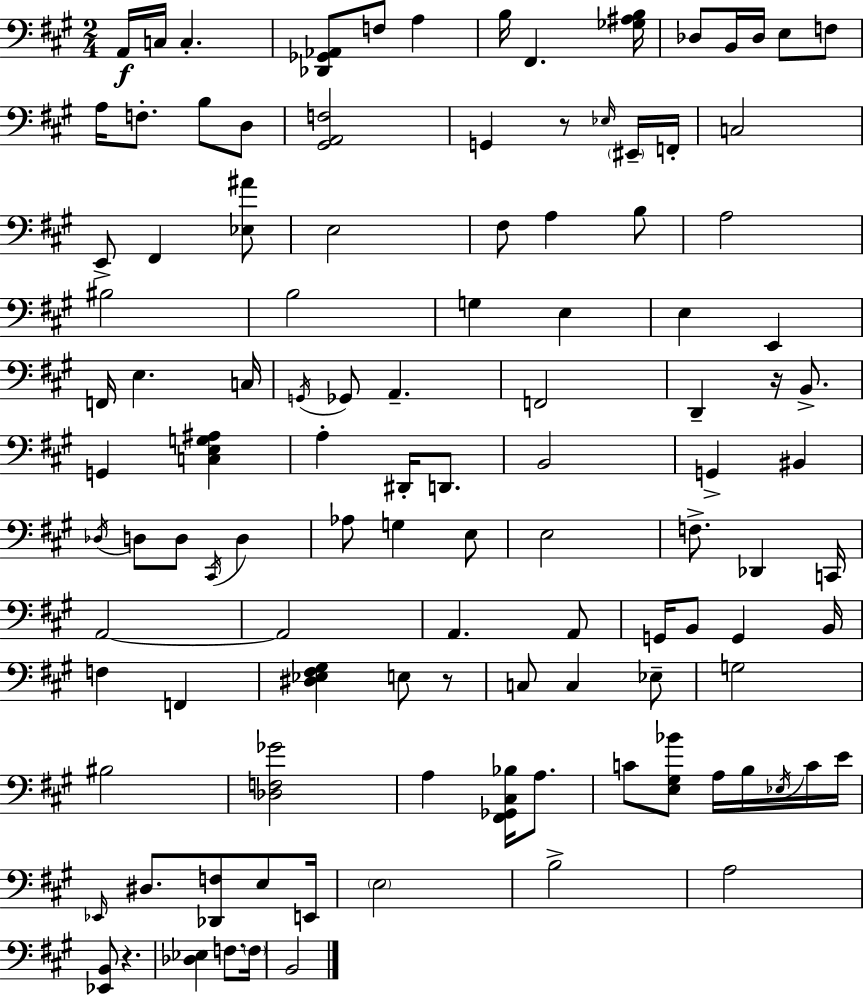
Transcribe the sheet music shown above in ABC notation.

X:1
T:
M:2/4
L:1/8
K:A clef=bass
!f!A,,/2 =C,/2 .=C,3 | [_D,,_G,,_A,,] =F, =A,2 | B,/2 F,,3 [_G,^A,B,]/2 | _D, B,,/2 _D,/2 E, =F, |
A,/2 .=F,3/2 B, D, | [G,,A,,=F,]4 | =G,,2 z {_E,/2} !tenuto!^E,,/2 .=F,,/2 | =C,4 |
!accent!E,, F,,2 [_E,^A] | E,4 | F, A,2 B, | A,4 |
^B,4 | B,4 | =G,2 E,2 | E,2 E,,2 |
=F,,/2 E,3 =C,/2 | {/=G,,/2} _G,, !tenuto!A,,3 | =F,,4 | !tenuto!D,,2 z/2 !accent!B,,3/2 |
=G,,2 [=C,E,=G,^A,]2 | .A,2 .^D,,/2 =D,,3/2 | B,,4 | !accent!=G,,2 ^B,,2 |
{/_D,/2} =D, =D, {/C,,/2} =D,2 | _A, =G,2 E, | E,4 | !accent!=F,3/2 _D,,2 =C,,/2 |
A,,4- | A,,4 | A,,3 A,, | =G,,/2 B,, =G,,2 B,,/2 |
=F,2 =F,,2 | [^D,_E,F,G,]2 =E, z | =C, =C,2 !tenuto!_E, | =G,4 |
^B,4 | [_D,=F,_G]4 | A,2 [F,,_G,,C,_B,]/2 A,3/2 | =C [E,G,_B] A,/2 =B,/2 {/_E,/2} =C/2 =E/2 |
{_E,,/2} ^D,3/2 [_D,,=F,] =E, =E,,/2 | E,4 | !accent!B,4 | A,4 |
[_E,,B,,] z3 | [_D,_E,]2 =F,3/2 =F,/2 | B,,4 |]